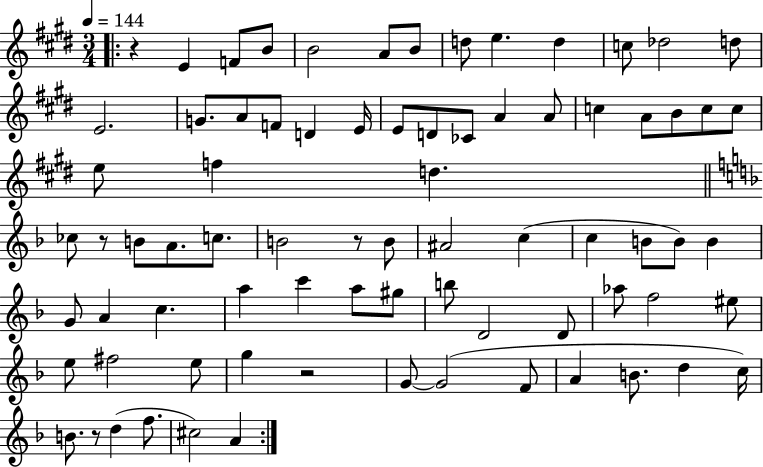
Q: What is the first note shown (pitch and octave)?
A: E4